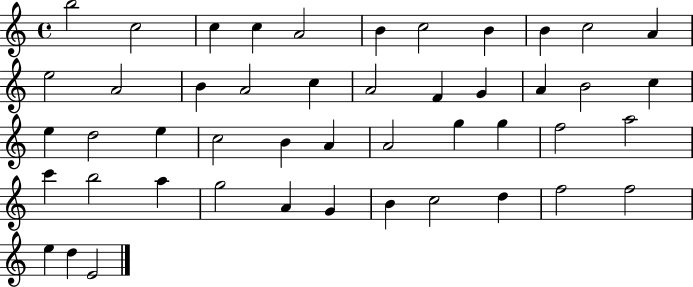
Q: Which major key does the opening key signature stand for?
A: C major